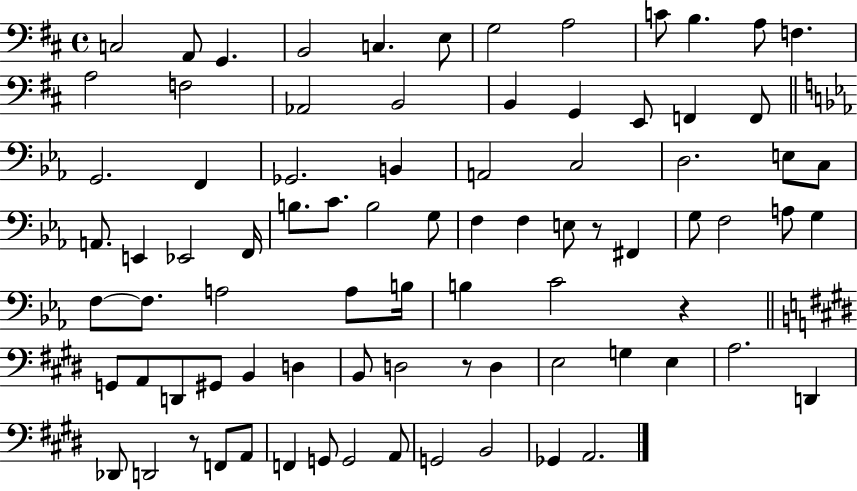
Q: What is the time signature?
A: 4/4